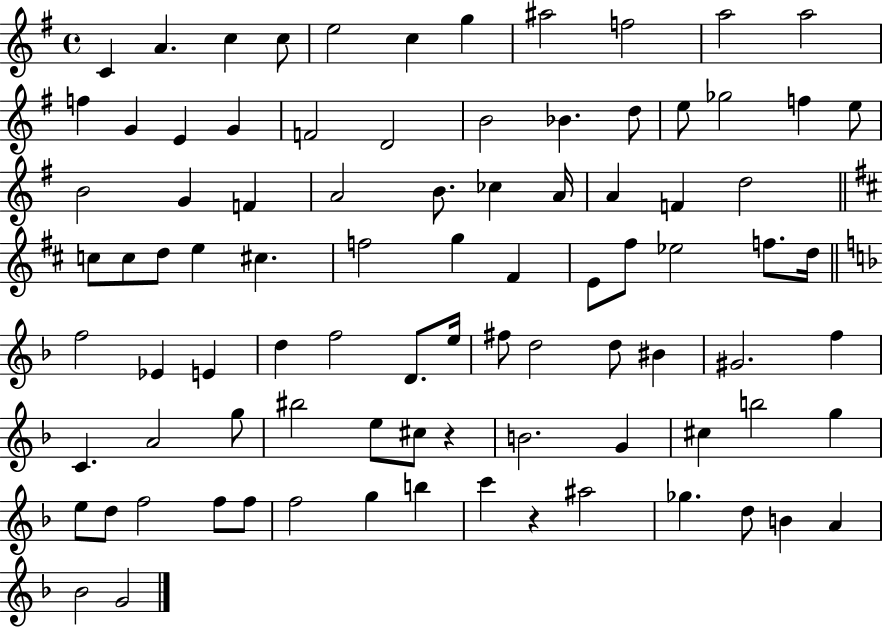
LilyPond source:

{
  \clef treble
  \time 4/4
  \defaultTimeSignature
  \key g \major
  c'4 a'4. c''4 c''8 | e''2 c''4 g''4 | ais''2 f''2 | a''2 a''2 | \break f''4 g'4 e'4 g'4 | f'2 d'2 | b'2 bes'4. d''8 | e''8 ges''2 f''4 e''8 | \break b'2 g'4 f'4 | a'2 b'8. ces''4 a'16 | a'4 f'4 d''2 | \bar "||" \break \key b \minor c''8 c''8 d''8 e''4 cis''4. | f''2 g''4 fis'4 | e'8 fis''8 ees''2 f''8. d''16 | \bar "||" \break \key f \major f''2 ees'4 e'4 | d''4 f''2 d'8. e''16 | fis''8 d''2 d''8 bis'4 | gis'2. f''4 | \break c'4. a'2 g''8 | bis''2 e''8 cis''8 r4 | b'2. g'4 | cis''4 b''2 g''4 | \break e''8 d''8 f''2 f''8 f''8 | f''2 g''4 b''4 | c'''4 r4 ais''2 | ges''4. d''8 b'4 a'4 | \break bes'2 g'2 | \bar "|."
}